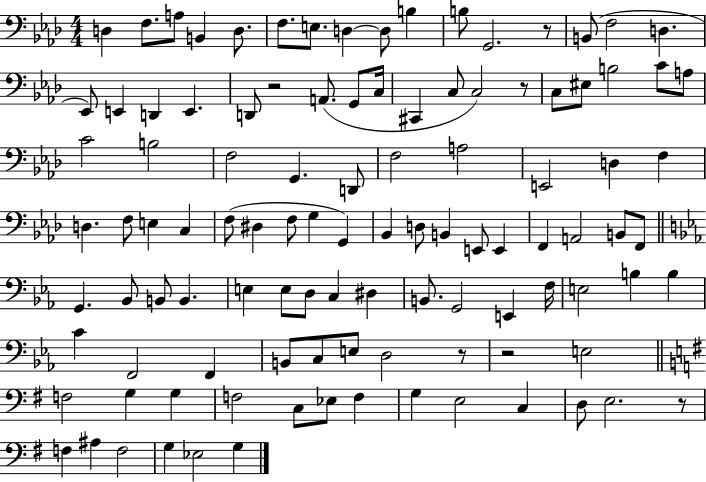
{
  \clef bass
  \numericTimeSignature
  \time 4/4
  \key aes \major
  d4 f8. a8 b,4 d8. | f8. e8. d4~ d8 b4 | b8 g,2. r8 | b,8( f2 d4. | \break ees,8) e,4 d,4 e,4. | d,8 r2 a,8.( g,8 c16 | cis,4 c8 c2) r8 | c8 eis8 b2 c'8 a8 | \break c'2 b2 | f2 g,4. d,8 | f2 a2 | e,2 d4 f4 | \break d4. f8 e4 c4 | f8( dis4 f8 g4 g,4) | bes,4 d8 b,4 e,8 e,4 | f,4 a,2 b,8 f,8 | \break \bar "||" \break \key ees \major g,4. bes,8 b,8 b,4. | e4 e8 d8 c4 dis4 | b,8. g,2 e,4 f16 | e2 b4 b4 | \break c'4 f,2 f,4 | b,8 c8 e8 d2 r8 | r2 e2 | \bar "||" \break \key e \minor f2 g4 g4 | f2 c8 ees8 f4 | g4 e2 c4 | d8 e2. r8 | \break f4 ais4 f2 | g4 ees2 g4 | \bar "|."
}